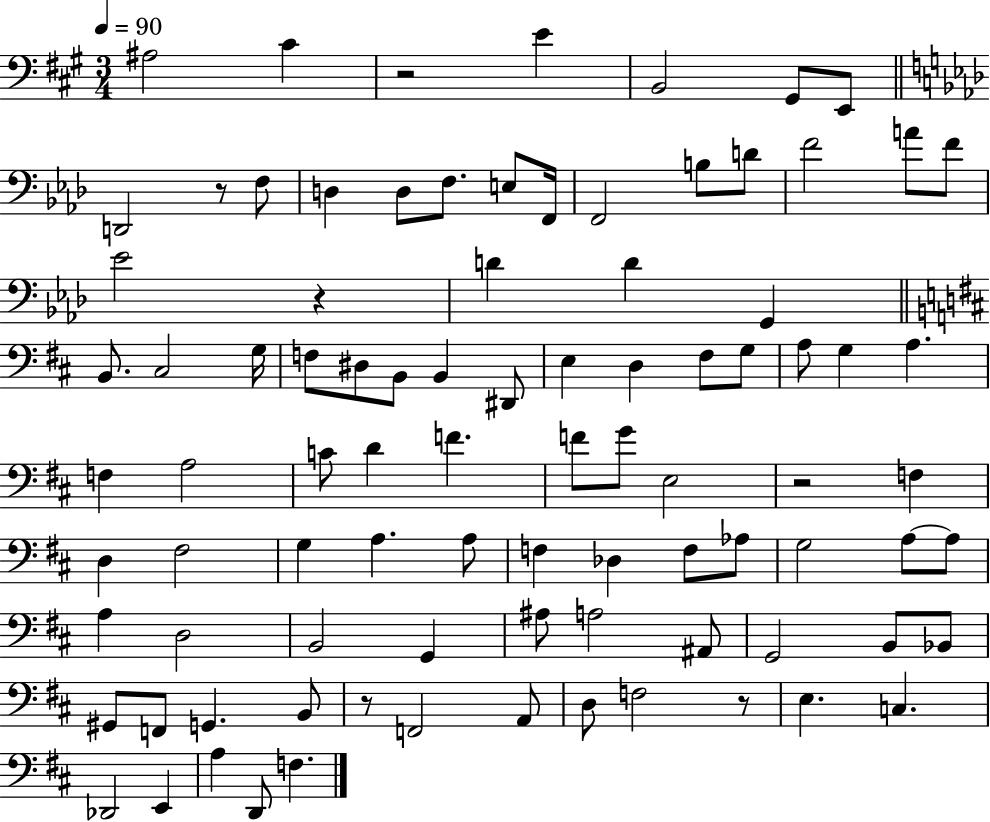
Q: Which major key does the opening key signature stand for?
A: A major